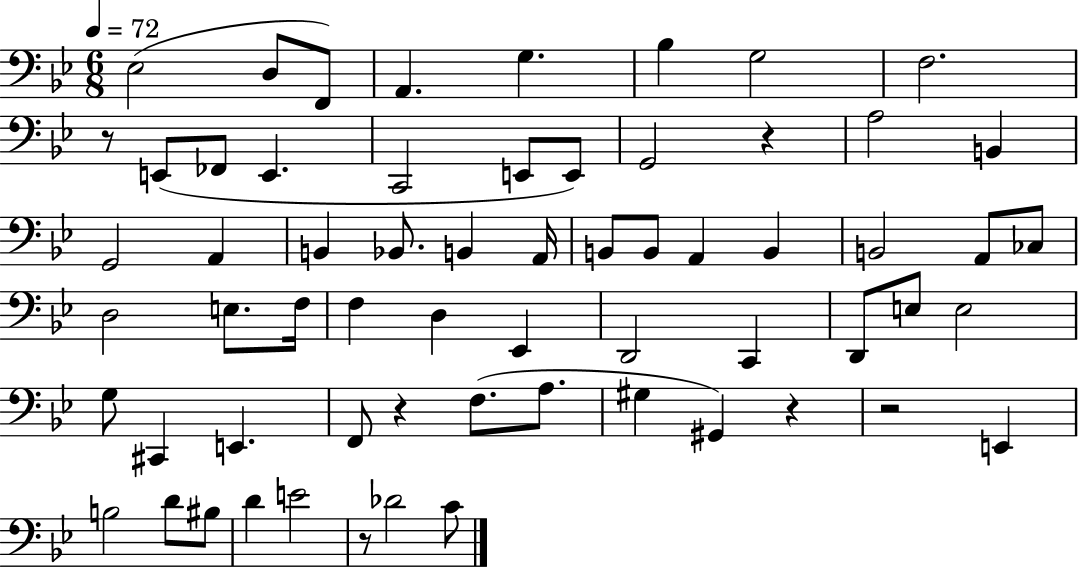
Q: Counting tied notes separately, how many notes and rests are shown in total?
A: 63